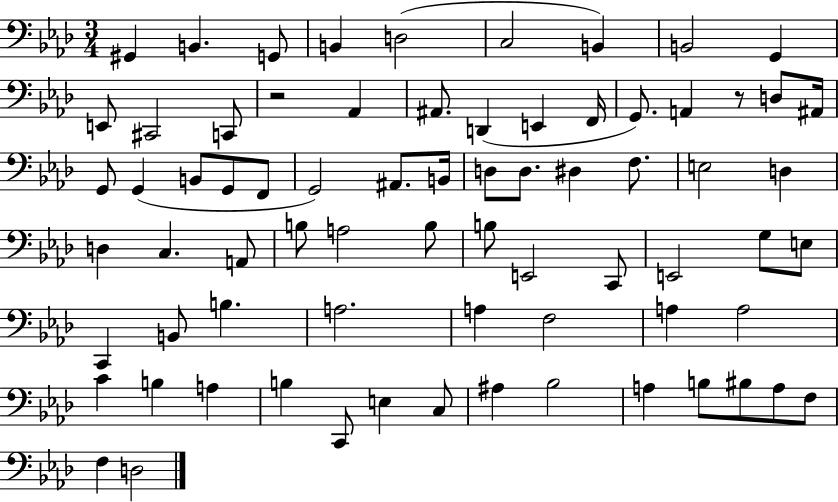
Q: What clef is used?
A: bass